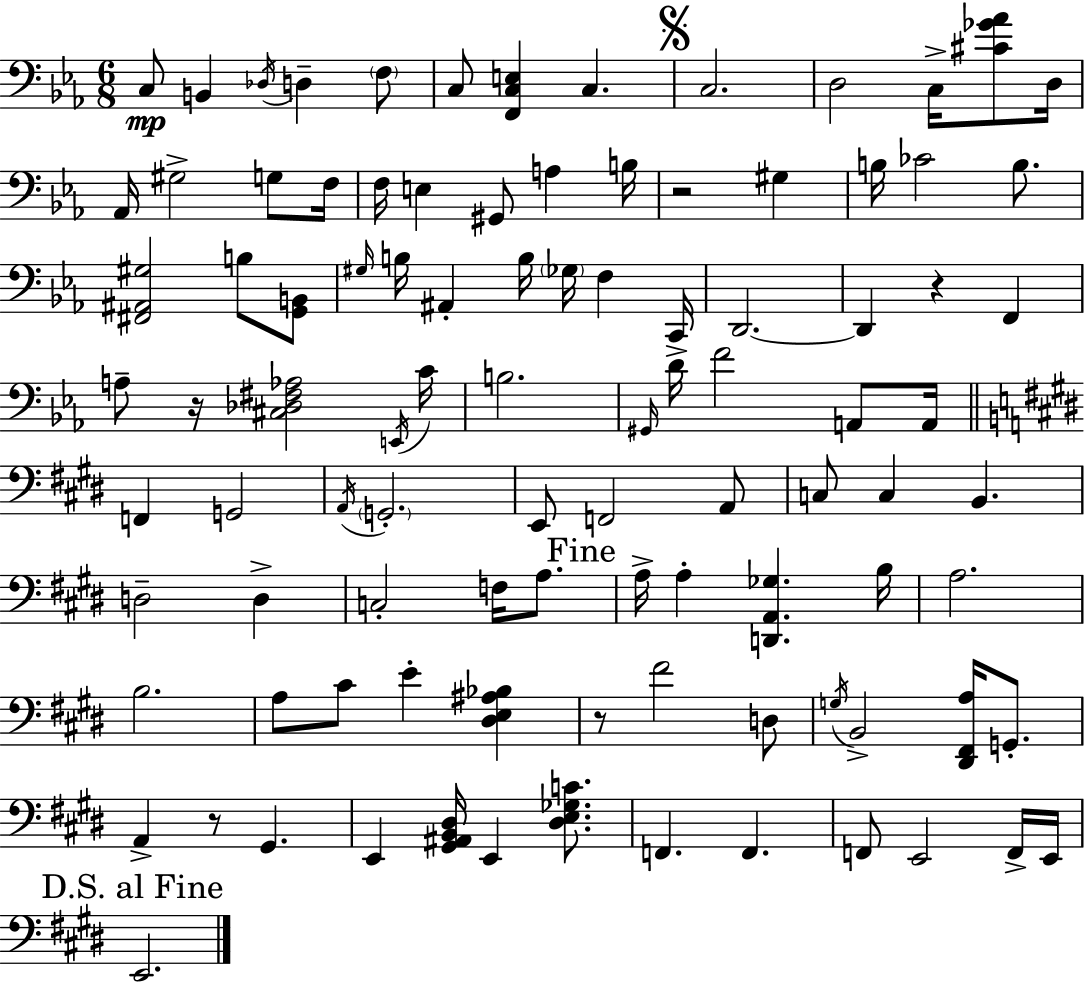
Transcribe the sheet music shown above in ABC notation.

X:1
T:
M:6/8
L:1/8
K:Eb clef=bass
!mp!C, =B,,2 {/_D,/2} !tenuto!=D,2 F, | C, [F,,C,=E,]2 C,3 !segno!| C,6 | D,4 !accent!C,/2 [^C_GA] D,/2 |
A,,/2 !accent!^G,4 =G, F,/2 | F,/2 =E,2 ^G,, =A,2 =B,/2 | z4 ^G,2 | =B,/2 _C4 =B,3/2 |
[^F,,^A,,^G,]4 =B, [=G,,=B,,] | {^G,/2} =B,/2 .^A,,2 =B,/2 _G,/2 F,2 C,,/2 | D,,6- | D,,2 z2 F,,2 |
!tenuto!=A, z/2 [^C,_D,^F,_A,]4 {/=E,,/2} =C/2 | =B,6 | {^G,,/2} !accent!D/2 F4 =A,, =A,,/2 ||
K:E clef=bass
=F,,2 =G,,4 | {/A,,/2} .=G,,6 | E,, =F,,4 A,, | =C, =C,2 B,,3 |
!tenuto!=D,4 !accent!=D,2 | .=C,4 =F,/2 A,3/2 "^Fine"| !accent!A,/2 .A,2 [=D,,A,,_G,]3 B,/2 | A,6 |
B,6 | A, C .E2 [D,E,^A,_B,]2 | z F4 =D, | {/=G,/2} !accent!B,,4 [D,,F,,A,]/2 .=G,,3/2 |
!accent!A,,2 z G,,3 | E,,2 [G,,^A,,B,,D,]/2 E,,2 [D,E,_G,=C]3/2 | =F,,3 =F,,3 | =F,, E,,4 !accent!=F,,/2 E,,/2 |
E,,6 "^D.S. al Fine"|]